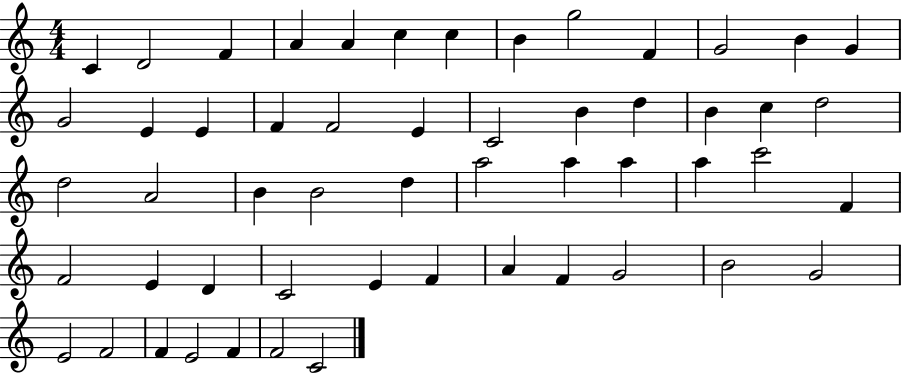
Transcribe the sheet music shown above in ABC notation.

X:1
T:
M:4/4
L:1/8
K:C
C2 D4 F2 | A2 A2 c2 c2 | B2 g4 F2 | G4 B2 G2 |
G4 E2 E2 | F2 F4 E2 | C4 B2 d2 | B2 c2 d4 |
d4 A4 | B2 B4 d2 | a4 a2 a2 | a2 c'4 F2 |
F4 E2 D2 | C4 E2 F2 | A2 F2 G4 | B4 G4 |
E4 F4 | F2 E4 F2 | F4 C4 |]